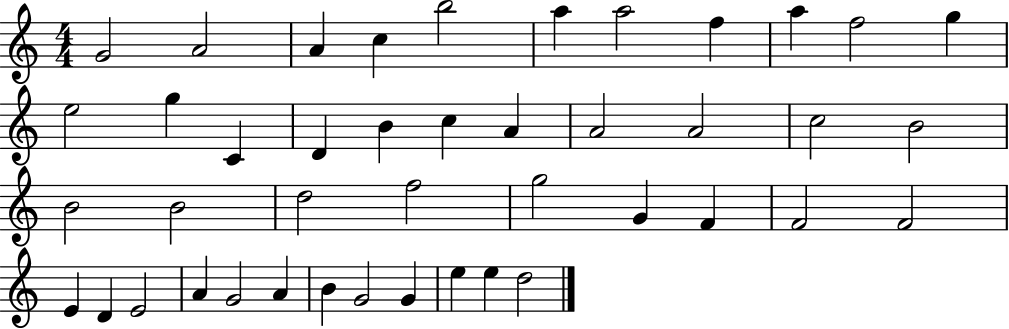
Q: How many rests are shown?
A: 0